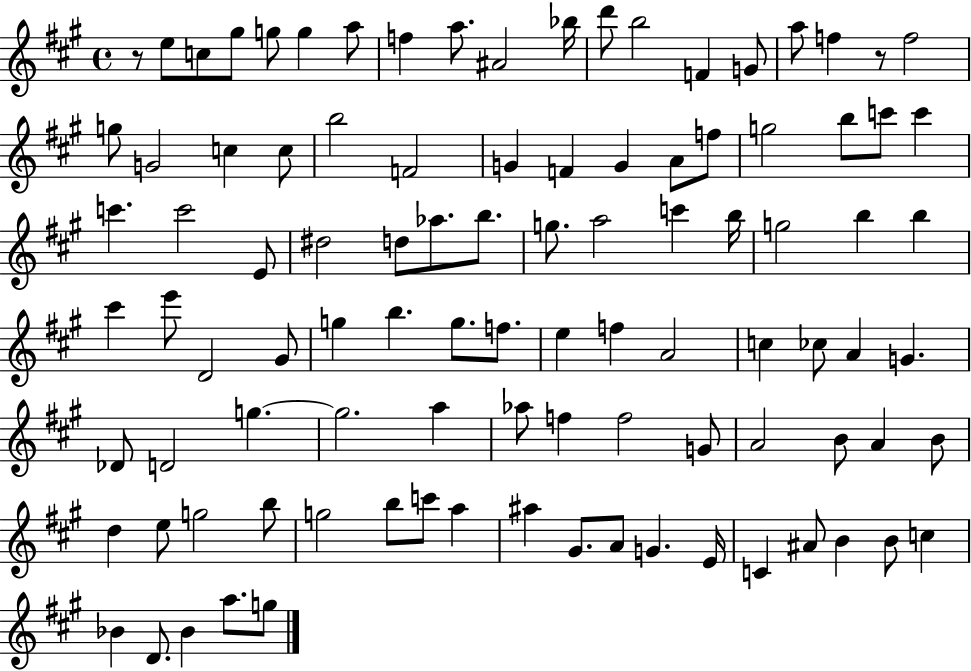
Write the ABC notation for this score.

X:1
T:
M:C
L:1/8
K:A
z e =c g =g =g2 a | =f2 a3/2 ^A4 _b/2 | d' b4 =F2 =G | a =f2 z =f4 |
=g =G4 =c2 =c | b4 =F4 | =G2 =F2 =G2 A =f | =g4 b =c' =c'2 |
=c'3 =c'4 E | ^d4 =d _a3/2 b3/2 | =g3/2 a4 =c'2 b/2 | =g4 b2 b2 |
c'2 e' D4 G | =g2 b3 =g3/2 =f3/2 | e2 =f2 A4 | =c2 _c A2 =G3 |
_D =D4 =g3- | =g6 a2 | _a =f2 =f4 =G | A4 B A2 B |
d2 e =g4 b | =g4 b =c' a2 | ^a2 G3/2 =A =G3 E/2 | =C2 ^A B2 B =c2 |
_B2 D3/2 _B2 a3/2 =g |]